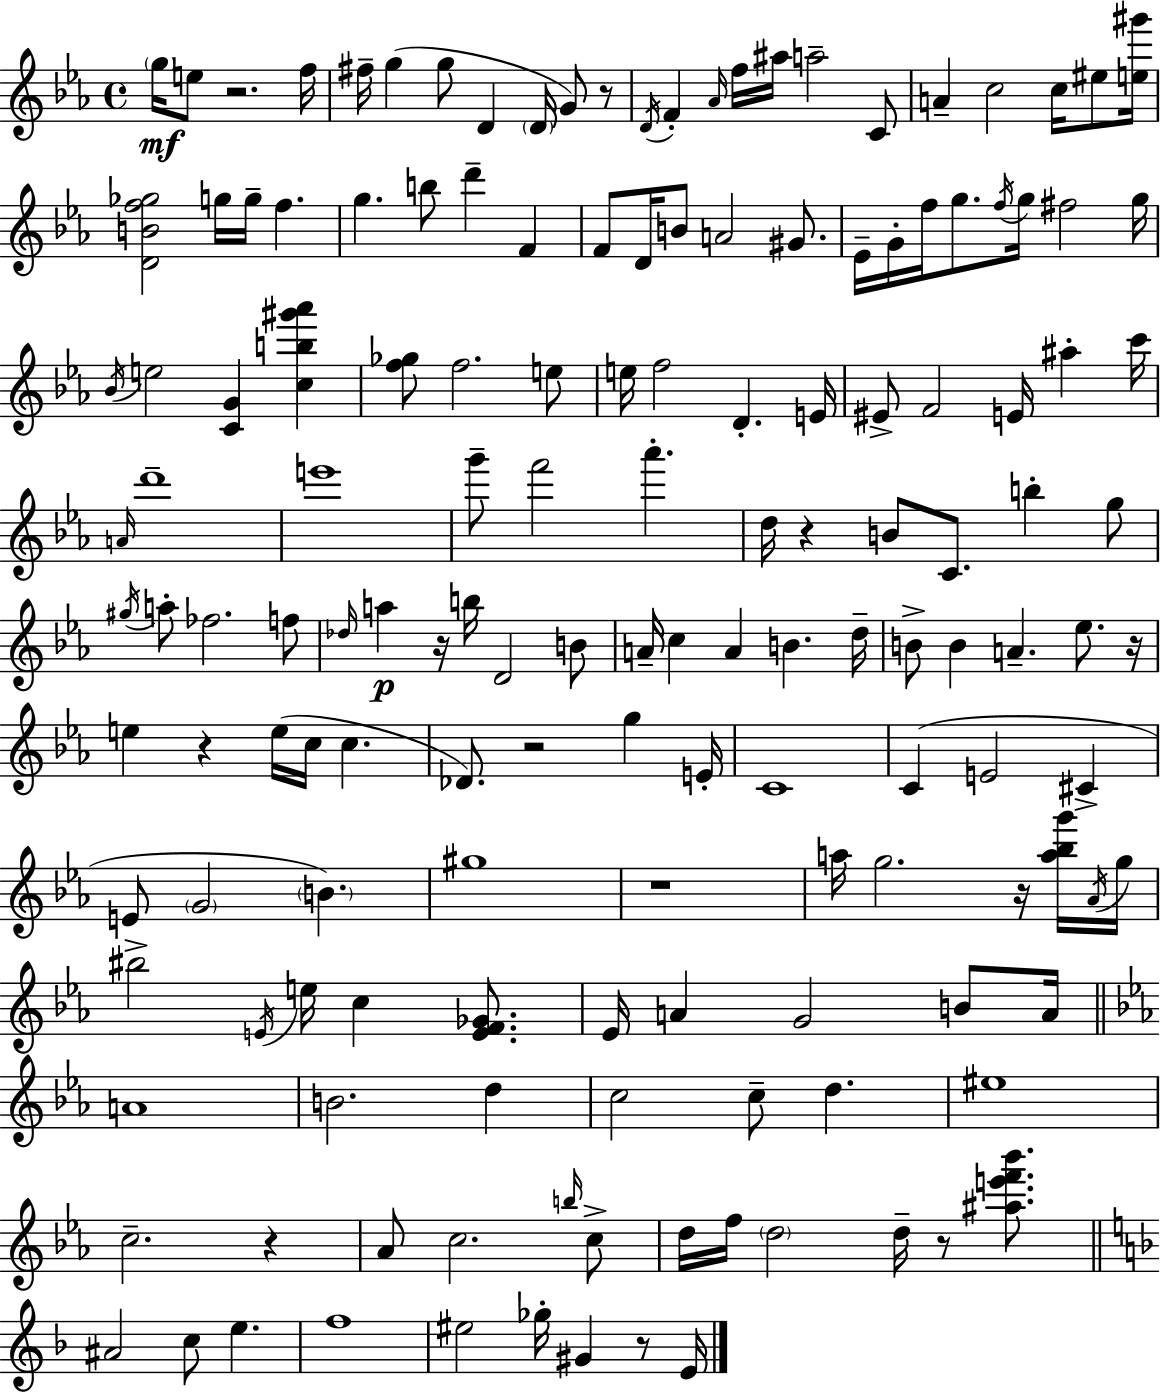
X:1
T:
M:C
L:1/8
K:Cm
!mf!g/2 =e z6 f/2 | !tenuto!^f/2 (g2 g D2 D/2 G) z | {/D/2} .F2 {A/2} f/2 ^a/2 !tenuto!=a4 C | !tenuto!=A2 c4 c/2 ^e [=e^g']/2 |
[D=Bf_g]4 =g/2 !tenuto!=g/2 f3 | g3 =b !tenuto!d'2 F2 | F D/2 =B =A4 ^G3/2 | !tenuto!E/2 .G/2 f/2 g3/2 {/f/2} g/2 ^f4 g/2 |
{/B/2} =e4 [CG]2 [c=b^g'a']2 | [f_g] f6 =e | =e/2 f4 .D3 =E/2 | !accent!^E F4 =E/2 .^a2 c'/2 |
{=A/2} !tenuto!d'8 | =e'8 | !tenuto!g' f'4 .a'3 | d/2 z2 =B C3/2 .=b2 g |
{/^g/2} .=a _f6 =f | {_d/2} !p!=a2 z/2 =b/2 =D4 =B | !tenuto!=A/2 c2 =A2 =B3 !tenuto!d/2 | !accent!=B =B2 !tenuto!=A3 e3/2 z/2 |
=e2 z2 (=e/2 c/2 c3 | _D3/2) z4 g2 .=E/2 | C8 | (C2 =E4 !accent!^C2 |
=E G4 =B3) | ^g8 | z8 | =a/2 g6 z/2 [=abg']/2 {/_A/2} g/2 |
!accent!^b4 {/=E/2} =e/2 c2 [=EF_G]3/2 | E/2 =A2 G4 =B =A/2 ||
K:Cm
=A8 | =B6 d2 | c4 !tenuto!c d3 | ^e8 |
!tenuto!c6 z2 | A c6 {=b/2} !accent!c | d/2 f/2 d4 !tenuto!d/2 z [^a=e'f'b']3/2 ||
K:Dm
^A4 c e3 | f8 | ^e4 ._g/2 ^G2 z =E/2 |]